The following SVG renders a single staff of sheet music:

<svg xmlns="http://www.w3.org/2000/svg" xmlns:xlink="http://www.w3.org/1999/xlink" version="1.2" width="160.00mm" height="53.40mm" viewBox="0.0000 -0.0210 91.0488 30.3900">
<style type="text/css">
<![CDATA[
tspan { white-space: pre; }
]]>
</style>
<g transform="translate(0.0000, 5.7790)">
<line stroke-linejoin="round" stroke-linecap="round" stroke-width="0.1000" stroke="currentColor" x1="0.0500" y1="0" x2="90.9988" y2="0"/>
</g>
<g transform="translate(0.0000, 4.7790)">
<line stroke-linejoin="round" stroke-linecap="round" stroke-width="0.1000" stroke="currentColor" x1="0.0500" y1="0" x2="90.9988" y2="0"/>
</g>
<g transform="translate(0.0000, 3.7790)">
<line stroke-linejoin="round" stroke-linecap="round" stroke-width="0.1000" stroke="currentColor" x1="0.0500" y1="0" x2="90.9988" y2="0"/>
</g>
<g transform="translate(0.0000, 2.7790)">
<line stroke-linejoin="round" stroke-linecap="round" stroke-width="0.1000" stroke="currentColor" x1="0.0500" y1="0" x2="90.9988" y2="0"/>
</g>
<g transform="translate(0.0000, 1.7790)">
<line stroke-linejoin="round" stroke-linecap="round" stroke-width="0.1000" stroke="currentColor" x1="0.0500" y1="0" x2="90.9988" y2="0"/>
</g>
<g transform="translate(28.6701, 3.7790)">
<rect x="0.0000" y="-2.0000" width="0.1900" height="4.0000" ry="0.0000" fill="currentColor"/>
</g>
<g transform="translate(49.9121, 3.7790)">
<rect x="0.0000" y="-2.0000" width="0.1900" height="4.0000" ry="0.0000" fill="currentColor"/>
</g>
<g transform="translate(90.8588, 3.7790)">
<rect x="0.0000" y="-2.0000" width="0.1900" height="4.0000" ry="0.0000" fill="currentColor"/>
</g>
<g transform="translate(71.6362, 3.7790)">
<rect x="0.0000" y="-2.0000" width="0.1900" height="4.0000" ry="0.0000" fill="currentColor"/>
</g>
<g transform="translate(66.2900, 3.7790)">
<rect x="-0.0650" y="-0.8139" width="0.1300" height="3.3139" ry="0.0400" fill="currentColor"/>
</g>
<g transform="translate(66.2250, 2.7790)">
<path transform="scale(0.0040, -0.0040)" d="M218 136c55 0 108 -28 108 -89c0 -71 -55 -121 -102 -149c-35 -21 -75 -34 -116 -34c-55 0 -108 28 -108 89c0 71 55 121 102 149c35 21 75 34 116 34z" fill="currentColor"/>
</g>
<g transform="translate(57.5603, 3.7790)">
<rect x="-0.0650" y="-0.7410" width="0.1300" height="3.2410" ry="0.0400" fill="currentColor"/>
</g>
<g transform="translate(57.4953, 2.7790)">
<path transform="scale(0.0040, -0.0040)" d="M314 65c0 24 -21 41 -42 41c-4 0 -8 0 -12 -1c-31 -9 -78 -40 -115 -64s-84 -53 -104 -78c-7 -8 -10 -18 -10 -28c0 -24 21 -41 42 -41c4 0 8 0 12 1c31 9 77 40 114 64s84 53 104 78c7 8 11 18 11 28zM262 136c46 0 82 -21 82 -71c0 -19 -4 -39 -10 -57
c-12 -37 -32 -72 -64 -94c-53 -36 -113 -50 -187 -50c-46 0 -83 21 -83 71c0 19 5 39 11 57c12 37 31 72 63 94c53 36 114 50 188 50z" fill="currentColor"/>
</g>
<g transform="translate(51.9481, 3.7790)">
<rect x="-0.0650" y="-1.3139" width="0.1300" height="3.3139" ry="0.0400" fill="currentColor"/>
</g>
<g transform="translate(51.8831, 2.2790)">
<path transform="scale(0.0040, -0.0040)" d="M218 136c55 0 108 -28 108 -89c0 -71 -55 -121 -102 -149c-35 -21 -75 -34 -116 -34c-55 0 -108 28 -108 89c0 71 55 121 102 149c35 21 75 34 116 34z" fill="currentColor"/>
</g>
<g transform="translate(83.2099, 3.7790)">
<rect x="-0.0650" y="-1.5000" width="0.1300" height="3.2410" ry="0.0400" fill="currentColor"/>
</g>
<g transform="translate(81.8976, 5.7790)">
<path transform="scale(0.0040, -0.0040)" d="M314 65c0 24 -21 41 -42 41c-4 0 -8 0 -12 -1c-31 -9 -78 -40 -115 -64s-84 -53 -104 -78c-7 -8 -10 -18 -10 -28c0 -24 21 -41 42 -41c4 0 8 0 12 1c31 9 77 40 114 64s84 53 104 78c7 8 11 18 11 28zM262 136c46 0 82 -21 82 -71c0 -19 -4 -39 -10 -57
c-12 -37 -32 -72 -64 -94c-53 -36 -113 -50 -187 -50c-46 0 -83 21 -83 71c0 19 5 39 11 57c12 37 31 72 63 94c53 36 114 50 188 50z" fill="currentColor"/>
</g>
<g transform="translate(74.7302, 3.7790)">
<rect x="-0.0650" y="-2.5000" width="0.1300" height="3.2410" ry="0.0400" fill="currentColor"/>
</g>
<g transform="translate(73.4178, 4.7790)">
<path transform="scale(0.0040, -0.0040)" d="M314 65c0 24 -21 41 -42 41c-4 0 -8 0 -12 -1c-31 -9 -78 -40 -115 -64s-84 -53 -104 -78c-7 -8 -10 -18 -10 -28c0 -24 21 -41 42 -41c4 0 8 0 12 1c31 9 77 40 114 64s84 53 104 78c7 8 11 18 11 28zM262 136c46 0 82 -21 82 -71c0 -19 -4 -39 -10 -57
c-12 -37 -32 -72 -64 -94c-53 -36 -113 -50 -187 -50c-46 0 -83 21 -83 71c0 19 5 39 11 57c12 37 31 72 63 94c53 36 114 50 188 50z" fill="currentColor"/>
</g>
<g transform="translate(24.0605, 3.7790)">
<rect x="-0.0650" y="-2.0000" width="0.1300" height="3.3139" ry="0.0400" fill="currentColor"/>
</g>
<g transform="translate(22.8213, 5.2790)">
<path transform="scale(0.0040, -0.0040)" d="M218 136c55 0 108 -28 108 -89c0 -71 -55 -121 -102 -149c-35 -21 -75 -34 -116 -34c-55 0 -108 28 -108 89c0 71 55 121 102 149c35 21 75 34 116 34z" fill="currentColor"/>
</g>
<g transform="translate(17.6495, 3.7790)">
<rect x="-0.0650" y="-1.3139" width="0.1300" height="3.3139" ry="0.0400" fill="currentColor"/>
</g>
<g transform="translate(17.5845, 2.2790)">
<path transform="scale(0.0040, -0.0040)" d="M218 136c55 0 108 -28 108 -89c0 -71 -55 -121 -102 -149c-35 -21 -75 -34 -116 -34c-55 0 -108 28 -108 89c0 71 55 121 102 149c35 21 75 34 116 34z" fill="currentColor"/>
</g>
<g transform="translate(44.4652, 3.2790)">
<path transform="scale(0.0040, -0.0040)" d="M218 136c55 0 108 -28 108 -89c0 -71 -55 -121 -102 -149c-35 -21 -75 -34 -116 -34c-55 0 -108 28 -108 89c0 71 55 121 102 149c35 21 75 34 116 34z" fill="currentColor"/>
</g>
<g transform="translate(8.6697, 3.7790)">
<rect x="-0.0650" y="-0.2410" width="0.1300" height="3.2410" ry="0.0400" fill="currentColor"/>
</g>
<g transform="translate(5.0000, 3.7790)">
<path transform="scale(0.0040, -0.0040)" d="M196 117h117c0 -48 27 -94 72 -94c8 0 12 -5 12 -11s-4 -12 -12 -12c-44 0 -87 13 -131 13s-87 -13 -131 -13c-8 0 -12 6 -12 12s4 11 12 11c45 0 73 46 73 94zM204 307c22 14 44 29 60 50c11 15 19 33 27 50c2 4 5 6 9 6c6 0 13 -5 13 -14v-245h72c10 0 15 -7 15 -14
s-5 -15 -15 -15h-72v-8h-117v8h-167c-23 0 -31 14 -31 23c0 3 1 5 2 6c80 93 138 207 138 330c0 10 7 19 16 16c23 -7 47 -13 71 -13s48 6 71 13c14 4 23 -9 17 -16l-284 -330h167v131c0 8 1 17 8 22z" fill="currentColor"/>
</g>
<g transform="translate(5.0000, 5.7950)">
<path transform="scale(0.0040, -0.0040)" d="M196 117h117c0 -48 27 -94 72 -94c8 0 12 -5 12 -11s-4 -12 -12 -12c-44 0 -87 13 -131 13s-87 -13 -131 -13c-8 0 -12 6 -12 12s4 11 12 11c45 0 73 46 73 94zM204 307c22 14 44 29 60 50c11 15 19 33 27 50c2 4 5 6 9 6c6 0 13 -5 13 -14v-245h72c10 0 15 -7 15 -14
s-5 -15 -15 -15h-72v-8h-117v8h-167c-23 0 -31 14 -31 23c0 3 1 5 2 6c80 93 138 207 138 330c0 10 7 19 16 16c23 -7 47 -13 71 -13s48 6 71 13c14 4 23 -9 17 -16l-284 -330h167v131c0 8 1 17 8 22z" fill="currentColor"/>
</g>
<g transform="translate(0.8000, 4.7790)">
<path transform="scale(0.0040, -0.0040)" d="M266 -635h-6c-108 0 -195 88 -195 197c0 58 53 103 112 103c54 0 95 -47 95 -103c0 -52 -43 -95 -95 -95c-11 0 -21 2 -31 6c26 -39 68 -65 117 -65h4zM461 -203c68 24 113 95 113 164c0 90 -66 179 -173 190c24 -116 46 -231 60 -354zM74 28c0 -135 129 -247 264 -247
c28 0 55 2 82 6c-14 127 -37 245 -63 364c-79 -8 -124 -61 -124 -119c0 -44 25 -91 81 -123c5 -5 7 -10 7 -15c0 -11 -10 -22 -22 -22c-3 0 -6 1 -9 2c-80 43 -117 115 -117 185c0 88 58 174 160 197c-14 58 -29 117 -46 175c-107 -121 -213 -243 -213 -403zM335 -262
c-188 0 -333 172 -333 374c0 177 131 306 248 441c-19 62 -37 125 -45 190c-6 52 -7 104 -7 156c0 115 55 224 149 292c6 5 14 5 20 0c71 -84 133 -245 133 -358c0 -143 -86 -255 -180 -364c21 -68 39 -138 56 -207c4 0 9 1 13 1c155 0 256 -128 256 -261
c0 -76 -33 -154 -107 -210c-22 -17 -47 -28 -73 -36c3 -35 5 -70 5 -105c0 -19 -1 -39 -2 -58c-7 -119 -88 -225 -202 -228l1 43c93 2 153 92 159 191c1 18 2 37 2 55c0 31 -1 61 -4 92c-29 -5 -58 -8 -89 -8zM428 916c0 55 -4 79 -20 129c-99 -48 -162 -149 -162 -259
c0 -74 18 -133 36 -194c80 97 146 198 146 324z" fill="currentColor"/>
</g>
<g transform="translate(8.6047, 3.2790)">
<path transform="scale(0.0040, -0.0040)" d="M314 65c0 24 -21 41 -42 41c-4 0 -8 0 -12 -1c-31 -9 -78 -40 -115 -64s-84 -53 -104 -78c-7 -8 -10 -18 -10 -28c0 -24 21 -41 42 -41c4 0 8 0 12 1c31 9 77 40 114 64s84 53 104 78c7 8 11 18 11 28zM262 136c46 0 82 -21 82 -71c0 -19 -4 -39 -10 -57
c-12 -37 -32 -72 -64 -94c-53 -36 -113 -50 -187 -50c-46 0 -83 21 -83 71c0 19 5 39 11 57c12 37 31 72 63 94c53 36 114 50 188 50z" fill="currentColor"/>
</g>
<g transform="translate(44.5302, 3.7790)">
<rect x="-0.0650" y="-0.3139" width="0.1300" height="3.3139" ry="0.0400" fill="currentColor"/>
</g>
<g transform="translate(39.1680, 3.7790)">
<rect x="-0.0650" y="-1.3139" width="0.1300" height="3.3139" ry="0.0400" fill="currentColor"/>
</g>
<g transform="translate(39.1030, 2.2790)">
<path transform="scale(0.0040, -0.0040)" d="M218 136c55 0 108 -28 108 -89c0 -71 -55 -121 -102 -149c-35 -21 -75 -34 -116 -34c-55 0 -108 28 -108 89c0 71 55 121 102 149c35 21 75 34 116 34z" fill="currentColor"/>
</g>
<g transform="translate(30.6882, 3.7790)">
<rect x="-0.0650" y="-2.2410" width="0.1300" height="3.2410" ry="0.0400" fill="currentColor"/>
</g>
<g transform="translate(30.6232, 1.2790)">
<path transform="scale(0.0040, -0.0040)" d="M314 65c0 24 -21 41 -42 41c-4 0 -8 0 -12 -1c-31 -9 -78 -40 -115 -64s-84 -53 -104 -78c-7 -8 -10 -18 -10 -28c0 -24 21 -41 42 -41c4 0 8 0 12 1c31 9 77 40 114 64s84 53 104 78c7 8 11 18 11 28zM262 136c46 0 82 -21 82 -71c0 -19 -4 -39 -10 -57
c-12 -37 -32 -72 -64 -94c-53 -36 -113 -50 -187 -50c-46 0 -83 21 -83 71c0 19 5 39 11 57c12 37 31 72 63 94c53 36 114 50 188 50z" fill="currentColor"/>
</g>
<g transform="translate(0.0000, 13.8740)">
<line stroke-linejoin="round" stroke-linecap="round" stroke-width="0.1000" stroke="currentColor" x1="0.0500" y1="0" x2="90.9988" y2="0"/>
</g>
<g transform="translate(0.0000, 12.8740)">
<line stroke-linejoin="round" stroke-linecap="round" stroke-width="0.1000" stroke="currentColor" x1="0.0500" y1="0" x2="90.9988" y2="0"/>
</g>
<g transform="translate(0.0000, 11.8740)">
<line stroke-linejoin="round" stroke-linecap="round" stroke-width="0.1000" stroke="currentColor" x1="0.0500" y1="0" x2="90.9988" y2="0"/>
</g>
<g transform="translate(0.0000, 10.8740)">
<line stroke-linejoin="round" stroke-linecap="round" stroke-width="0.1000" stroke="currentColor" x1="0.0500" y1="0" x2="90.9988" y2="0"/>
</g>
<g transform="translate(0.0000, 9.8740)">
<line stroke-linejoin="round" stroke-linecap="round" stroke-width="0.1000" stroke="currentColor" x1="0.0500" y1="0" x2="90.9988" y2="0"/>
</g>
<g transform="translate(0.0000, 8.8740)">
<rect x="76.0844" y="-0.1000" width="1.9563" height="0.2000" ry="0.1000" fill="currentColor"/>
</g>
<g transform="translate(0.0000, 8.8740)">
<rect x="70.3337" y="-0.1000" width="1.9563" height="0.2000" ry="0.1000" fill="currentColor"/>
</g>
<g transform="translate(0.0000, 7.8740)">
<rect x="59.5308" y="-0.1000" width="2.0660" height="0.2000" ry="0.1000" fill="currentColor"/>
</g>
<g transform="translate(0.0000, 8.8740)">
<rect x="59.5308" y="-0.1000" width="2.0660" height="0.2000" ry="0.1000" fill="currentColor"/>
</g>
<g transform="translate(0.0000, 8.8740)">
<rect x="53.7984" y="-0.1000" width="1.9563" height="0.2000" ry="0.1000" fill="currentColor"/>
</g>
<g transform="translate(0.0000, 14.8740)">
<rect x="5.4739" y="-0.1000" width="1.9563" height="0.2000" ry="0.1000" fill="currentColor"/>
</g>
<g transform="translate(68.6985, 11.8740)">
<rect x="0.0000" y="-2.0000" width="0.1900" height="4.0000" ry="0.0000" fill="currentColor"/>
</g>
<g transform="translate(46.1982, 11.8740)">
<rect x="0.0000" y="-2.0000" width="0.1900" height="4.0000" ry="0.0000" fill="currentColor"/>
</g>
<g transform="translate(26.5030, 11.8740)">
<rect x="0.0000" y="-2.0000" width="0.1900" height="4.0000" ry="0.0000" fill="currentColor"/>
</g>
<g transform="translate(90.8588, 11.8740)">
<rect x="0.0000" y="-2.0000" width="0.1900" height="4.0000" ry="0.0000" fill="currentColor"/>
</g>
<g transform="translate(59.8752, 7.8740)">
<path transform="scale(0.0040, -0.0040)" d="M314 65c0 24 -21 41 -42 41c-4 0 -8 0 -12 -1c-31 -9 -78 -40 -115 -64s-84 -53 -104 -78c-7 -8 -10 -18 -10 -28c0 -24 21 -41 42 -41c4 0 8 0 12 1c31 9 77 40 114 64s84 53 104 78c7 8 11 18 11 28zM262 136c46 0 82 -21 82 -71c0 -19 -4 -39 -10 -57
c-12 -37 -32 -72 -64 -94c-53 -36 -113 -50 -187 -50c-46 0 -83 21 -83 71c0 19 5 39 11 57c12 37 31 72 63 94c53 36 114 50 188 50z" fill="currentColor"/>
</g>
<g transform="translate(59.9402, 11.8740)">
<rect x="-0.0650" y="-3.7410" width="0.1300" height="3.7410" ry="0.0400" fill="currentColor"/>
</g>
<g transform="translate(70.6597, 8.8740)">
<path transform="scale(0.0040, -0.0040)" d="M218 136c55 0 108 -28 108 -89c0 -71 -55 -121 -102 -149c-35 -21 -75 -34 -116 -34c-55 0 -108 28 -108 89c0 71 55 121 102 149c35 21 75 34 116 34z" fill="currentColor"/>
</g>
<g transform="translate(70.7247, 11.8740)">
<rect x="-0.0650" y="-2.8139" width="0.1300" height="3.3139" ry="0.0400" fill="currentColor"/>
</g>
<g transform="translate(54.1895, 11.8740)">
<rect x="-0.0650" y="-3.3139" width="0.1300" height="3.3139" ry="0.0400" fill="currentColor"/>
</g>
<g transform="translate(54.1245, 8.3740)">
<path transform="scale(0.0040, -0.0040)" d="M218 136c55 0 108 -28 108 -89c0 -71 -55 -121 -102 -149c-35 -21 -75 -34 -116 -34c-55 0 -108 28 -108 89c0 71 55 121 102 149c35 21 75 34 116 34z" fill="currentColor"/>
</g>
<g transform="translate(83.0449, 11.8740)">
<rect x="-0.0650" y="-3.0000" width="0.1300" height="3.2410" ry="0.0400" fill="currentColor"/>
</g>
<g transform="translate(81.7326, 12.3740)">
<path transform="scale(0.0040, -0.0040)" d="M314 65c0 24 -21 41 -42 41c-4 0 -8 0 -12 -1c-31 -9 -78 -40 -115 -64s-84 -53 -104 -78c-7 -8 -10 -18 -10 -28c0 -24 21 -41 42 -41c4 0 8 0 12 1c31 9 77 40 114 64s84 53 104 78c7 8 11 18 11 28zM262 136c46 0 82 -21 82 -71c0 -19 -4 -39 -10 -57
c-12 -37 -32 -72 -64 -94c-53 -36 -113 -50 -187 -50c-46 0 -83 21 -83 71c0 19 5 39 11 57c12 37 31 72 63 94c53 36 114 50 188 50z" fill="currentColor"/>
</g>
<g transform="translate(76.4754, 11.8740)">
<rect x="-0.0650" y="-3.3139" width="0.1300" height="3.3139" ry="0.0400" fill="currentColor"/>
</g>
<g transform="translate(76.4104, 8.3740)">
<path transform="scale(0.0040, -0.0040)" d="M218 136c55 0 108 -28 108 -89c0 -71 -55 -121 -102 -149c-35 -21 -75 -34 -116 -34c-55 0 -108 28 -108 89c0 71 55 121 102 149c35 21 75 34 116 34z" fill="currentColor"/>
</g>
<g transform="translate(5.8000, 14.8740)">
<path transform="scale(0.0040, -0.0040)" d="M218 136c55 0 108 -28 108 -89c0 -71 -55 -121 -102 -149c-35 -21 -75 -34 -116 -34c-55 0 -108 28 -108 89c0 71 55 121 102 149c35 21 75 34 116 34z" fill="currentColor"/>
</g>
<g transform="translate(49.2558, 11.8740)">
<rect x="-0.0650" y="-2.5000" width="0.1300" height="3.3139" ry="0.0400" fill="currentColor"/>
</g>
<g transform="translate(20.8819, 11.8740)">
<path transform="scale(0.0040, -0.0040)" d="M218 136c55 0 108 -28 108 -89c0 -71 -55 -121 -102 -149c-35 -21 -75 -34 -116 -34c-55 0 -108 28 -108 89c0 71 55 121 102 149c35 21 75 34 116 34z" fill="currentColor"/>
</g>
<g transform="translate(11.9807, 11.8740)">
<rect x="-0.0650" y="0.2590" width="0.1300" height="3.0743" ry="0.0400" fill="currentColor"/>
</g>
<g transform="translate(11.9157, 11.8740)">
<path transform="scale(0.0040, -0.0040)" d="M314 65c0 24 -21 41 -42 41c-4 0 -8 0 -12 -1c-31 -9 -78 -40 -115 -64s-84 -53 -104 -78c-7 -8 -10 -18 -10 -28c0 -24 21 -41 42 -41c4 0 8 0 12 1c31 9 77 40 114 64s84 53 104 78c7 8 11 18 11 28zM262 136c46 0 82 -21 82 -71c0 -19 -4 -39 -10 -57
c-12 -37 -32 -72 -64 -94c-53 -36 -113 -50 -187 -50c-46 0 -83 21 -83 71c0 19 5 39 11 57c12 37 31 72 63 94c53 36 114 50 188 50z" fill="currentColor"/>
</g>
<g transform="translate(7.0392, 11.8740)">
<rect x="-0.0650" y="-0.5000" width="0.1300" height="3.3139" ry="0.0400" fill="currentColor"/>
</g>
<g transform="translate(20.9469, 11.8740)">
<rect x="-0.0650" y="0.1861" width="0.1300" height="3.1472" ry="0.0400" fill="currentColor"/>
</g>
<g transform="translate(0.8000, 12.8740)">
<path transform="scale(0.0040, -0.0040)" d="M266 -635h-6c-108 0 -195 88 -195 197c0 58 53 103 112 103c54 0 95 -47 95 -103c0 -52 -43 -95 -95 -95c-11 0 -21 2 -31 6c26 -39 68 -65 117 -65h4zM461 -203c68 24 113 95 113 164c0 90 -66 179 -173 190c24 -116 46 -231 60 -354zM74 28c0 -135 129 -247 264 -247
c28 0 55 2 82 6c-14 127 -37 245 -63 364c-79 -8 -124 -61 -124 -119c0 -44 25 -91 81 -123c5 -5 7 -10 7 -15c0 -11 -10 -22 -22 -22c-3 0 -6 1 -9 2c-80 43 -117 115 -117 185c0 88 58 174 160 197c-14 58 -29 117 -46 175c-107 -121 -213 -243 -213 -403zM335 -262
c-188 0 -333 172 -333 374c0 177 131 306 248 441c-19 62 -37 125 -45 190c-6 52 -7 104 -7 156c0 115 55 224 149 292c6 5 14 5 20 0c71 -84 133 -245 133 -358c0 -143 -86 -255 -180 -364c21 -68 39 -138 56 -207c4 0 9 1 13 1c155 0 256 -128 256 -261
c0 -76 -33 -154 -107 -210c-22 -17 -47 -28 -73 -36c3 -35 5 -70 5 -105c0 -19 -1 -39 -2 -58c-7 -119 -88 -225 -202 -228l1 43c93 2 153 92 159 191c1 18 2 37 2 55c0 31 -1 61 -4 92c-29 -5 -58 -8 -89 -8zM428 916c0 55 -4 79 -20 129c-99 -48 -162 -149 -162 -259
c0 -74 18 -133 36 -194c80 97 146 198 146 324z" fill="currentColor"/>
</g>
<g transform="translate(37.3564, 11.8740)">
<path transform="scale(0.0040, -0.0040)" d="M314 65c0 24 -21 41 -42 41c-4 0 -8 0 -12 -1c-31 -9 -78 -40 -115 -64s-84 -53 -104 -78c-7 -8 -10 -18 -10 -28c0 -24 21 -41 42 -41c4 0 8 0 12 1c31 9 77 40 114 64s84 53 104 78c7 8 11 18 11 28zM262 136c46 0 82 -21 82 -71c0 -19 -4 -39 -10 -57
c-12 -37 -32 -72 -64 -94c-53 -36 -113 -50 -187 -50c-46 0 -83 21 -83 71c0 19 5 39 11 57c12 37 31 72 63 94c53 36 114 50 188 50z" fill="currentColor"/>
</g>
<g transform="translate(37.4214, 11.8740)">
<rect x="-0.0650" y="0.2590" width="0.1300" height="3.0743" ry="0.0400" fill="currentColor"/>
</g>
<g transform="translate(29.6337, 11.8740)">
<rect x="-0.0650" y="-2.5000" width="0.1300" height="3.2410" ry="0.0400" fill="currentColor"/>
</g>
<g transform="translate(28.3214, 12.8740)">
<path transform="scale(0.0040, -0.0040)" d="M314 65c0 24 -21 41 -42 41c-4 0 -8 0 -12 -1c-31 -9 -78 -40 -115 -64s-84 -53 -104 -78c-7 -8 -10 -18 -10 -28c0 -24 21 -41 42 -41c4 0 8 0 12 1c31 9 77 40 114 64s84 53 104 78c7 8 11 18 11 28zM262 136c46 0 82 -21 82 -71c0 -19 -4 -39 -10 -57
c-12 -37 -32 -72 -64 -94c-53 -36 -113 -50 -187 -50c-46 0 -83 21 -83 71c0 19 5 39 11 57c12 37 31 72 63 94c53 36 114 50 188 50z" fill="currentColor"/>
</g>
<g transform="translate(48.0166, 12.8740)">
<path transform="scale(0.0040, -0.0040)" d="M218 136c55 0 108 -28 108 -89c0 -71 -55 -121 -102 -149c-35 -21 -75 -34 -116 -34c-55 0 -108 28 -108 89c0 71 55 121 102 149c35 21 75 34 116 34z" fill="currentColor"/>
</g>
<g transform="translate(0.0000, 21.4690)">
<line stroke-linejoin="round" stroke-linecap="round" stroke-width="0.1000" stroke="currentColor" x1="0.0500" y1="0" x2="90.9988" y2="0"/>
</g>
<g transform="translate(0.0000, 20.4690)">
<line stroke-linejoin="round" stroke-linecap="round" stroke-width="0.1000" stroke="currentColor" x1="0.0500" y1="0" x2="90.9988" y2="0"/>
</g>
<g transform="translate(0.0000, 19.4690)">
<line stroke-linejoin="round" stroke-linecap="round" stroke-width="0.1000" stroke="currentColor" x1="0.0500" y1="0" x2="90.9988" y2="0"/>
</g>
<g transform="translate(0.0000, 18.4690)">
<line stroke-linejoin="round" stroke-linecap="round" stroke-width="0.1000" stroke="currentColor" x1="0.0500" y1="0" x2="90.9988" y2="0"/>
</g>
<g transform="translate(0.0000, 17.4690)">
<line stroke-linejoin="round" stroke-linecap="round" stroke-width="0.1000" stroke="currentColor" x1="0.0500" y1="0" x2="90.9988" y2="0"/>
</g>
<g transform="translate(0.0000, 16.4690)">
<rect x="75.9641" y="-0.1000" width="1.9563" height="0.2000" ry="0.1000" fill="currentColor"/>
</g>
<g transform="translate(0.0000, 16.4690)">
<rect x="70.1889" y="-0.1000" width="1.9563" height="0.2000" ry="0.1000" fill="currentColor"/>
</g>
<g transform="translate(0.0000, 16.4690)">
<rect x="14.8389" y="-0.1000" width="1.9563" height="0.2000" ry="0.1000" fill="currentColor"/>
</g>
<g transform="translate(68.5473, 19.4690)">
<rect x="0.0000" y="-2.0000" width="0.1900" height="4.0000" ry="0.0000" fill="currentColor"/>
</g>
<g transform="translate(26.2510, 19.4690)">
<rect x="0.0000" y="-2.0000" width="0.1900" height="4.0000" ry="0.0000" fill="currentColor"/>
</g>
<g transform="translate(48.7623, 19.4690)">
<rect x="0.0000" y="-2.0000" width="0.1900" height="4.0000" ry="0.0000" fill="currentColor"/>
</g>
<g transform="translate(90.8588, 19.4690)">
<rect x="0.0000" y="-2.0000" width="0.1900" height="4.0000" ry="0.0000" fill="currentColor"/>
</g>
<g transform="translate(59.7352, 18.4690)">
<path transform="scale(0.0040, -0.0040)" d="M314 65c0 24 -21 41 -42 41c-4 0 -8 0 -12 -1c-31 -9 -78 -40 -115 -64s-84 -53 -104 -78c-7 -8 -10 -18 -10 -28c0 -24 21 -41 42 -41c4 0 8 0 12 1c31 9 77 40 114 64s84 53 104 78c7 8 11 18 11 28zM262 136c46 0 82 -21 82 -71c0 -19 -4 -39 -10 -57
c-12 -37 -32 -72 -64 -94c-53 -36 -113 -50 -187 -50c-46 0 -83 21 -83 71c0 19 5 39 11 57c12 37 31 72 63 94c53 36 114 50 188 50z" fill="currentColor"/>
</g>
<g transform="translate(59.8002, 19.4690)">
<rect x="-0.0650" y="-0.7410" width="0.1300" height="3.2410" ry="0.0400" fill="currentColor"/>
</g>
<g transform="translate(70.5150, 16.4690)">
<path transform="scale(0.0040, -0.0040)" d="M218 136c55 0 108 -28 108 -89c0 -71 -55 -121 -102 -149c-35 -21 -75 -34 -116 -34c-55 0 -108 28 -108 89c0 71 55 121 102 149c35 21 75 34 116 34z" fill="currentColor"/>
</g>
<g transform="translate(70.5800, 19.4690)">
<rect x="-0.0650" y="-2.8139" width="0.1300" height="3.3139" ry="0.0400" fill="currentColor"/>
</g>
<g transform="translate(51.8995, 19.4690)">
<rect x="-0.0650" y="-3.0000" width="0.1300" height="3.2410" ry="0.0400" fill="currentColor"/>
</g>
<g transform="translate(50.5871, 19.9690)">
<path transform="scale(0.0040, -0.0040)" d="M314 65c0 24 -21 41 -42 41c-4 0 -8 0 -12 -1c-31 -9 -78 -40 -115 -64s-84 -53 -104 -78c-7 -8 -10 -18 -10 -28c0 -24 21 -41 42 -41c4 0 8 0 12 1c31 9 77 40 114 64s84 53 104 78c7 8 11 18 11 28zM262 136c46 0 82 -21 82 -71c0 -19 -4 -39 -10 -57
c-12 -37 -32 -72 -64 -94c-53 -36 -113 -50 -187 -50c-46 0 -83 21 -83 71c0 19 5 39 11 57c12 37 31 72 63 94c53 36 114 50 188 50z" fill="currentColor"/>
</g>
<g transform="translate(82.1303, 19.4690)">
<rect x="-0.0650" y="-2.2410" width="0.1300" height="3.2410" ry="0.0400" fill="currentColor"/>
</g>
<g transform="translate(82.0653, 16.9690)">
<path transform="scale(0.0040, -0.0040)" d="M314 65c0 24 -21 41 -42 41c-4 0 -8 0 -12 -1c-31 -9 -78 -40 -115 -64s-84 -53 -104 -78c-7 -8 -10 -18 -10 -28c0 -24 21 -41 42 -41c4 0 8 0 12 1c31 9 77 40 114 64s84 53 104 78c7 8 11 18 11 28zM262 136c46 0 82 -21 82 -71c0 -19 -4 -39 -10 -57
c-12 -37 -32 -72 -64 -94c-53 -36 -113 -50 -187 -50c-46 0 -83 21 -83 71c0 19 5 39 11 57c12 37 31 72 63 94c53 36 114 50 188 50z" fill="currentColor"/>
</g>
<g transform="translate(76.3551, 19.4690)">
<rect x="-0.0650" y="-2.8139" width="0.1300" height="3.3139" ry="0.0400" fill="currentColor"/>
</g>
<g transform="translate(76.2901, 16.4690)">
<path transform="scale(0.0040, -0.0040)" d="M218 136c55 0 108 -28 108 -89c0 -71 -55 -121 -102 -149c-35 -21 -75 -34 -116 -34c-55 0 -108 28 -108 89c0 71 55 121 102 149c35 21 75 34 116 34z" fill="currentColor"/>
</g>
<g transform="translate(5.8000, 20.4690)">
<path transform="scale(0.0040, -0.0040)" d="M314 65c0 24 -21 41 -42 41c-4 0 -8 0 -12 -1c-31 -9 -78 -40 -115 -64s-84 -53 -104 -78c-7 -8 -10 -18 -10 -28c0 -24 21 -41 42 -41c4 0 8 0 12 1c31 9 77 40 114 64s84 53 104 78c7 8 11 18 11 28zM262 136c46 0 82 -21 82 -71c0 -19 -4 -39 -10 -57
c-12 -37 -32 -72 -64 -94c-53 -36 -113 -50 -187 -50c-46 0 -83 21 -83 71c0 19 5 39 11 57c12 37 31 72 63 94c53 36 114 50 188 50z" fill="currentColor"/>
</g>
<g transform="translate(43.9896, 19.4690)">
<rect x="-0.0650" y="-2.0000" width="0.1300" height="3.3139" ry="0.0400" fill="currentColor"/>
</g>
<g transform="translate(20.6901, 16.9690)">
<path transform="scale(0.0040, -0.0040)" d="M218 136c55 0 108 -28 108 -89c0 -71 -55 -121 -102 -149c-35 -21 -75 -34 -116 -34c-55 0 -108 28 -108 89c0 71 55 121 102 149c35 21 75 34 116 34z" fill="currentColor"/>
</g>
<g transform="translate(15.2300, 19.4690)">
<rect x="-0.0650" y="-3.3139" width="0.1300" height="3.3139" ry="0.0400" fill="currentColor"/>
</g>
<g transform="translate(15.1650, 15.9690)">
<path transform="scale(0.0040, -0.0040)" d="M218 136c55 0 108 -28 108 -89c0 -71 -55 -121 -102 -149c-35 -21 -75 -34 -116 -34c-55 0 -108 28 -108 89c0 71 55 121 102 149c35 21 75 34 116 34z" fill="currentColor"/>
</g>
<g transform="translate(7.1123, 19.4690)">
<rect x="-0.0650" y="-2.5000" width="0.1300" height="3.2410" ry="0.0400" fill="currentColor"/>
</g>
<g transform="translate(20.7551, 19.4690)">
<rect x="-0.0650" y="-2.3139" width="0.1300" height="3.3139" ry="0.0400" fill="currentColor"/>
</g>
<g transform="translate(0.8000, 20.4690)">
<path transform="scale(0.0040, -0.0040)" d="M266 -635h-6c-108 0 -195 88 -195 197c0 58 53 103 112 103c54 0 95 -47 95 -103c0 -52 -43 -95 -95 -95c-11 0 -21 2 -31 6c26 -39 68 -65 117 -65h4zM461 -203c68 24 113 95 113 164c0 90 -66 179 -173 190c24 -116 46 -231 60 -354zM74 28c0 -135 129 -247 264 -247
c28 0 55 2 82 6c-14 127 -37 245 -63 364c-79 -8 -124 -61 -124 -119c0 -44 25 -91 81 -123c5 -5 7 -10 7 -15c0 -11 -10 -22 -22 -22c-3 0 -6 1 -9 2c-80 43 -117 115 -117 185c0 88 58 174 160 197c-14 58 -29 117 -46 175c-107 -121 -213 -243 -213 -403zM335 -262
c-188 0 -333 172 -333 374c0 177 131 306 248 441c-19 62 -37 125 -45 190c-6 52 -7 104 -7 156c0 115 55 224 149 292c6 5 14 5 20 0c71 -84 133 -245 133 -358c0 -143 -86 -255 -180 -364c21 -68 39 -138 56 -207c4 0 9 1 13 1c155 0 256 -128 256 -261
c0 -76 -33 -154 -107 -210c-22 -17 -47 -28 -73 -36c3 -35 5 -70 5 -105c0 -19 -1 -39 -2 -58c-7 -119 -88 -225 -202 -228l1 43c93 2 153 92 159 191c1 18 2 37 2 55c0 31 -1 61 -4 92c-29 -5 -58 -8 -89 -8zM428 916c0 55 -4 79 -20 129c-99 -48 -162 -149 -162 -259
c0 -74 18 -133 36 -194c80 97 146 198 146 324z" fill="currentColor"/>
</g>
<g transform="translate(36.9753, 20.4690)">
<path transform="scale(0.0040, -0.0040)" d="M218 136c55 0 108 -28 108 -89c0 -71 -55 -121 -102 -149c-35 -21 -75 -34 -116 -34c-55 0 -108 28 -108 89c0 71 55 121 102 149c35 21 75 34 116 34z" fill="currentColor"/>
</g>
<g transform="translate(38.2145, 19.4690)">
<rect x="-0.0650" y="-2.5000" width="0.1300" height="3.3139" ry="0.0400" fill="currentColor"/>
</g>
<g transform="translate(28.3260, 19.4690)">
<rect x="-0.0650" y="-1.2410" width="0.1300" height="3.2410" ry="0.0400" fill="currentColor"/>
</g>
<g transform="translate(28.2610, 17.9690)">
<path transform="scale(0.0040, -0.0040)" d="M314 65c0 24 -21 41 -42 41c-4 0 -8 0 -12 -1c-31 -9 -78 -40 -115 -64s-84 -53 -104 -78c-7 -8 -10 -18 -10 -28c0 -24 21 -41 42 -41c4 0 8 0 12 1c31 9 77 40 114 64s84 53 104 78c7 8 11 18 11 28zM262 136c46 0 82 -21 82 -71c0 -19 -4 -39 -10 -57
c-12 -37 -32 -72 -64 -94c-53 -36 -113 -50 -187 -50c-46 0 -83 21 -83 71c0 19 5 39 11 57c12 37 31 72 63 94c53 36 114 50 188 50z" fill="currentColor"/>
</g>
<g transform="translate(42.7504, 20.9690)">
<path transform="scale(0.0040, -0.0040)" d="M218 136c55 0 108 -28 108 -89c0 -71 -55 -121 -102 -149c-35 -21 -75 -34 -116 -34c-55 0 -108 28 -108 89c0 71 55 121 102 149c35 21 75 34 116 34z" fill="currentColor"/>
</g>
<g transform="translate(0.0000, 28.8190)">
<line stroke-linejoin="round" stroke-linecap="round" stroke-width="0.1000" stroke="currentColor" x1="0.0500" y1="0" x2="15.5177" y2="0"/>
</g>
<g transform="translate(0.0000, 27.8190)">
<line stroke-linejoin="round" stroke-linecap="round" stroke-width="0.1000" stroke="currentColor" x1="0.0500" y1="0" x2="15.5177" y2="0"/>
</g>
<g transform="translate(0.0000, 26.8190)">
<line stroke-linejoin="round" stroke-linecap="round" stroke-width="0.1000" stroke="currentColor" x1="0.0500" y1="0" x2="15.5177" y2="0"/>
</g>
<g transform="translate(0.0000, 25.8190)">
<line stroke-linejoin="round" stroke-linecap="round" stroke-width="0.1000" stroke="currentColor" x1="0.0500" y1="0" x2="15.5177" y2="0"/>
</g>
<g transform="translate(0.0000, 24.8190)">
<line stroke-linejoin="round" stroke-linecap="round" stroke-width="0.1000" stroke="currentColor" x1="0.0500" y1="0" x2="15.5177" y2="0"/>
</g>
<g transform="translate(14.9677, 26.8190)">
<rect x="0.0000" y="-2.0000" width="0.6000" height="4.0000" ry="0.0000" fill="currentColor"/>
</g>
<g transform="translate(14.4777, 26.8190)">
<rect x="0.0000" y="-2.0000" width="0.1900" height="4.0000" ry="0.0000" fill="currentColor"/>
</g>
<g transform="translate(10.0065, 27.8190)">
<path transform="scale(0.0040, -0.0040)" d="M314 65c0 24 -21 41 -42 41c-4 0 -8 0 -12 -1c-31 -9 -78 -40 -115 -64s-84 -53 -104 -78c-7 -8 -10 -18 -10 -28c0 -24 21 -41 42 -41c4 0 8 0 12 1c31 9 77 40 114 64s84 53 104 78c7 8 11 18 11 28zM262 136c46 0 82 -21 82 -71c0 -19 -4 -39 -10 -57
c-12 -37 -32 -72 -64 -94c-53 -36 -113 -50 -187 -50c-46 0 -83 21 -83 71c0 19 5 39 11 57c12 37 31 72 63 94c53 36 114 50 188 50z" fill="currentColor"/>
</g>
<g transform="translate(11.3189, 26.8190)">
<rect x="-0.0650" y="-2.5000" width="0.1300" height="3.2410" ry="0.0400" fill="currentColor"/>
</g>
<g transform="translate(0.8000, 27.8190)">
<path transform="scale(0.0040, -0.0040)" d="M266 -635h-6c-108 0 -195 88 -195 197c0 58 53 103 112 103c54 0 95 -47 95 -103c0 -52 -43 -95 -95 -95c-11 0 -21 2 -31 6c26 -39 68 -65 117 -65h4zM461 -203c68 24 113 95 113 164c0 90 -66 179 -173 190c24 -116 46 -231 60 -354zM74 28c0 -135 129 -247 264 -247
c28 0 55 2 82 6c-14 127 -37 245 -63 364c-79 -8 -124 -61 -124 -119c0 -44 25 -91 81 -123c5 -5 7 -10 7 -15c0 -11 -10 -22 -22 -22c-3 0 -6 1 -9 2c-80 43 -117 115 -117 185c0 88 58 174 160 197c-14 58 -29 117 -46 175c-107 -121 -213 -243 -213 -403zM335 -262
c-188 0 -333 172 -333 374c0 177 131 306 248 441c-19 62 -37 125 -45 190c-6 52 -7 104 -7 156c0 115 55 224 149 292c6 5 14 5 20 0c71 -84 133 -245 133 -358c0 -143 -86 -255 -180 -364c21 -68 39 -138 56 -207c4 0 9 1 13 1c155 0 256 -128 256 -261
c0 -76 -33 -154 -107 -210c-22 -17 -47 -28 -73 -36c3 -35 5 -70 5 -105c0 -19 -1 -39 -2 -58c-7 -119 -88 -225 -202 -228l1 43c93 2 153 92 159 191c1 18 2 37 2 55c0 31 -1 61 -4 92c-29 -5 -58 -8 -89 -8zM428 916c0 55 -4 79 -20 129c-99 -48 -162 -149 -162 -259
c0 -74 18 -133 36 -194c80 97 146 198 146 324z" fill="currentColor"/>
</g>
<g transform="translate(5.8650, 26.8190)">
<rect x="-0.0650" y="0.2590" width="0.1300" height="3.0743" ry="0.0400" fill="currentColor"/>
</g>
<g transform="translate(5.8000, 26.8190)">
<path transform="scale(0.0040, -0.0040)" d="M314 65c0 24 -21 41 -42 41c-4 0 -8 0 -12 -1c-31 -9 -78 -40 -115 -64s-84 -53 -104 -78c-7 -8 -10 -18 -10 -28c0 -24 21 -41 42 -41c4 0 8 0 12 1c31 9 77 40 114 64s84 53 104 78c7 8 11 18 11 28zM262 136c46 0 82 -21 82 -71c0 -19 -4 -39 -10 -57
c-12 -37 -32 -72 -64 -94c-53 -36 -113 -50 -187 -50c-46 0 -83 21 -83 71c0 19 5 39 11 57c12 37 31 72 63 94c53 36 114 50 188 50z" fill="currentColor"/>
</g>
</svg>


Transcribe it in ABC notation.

X:1
T:
M:4/4
L:1/8
K:C
c4 e2 F2 | g4 e2 c2 | e2 d4 d2 | G4 E4 |
C2 B4 B2 | G4 B4 | G2 b2 c'4 | a2 b2 A4 |
G4 b2 g2 | e4 G2 F2 | A4 d4 | a2 a2 g4 |
B4 G4 |]